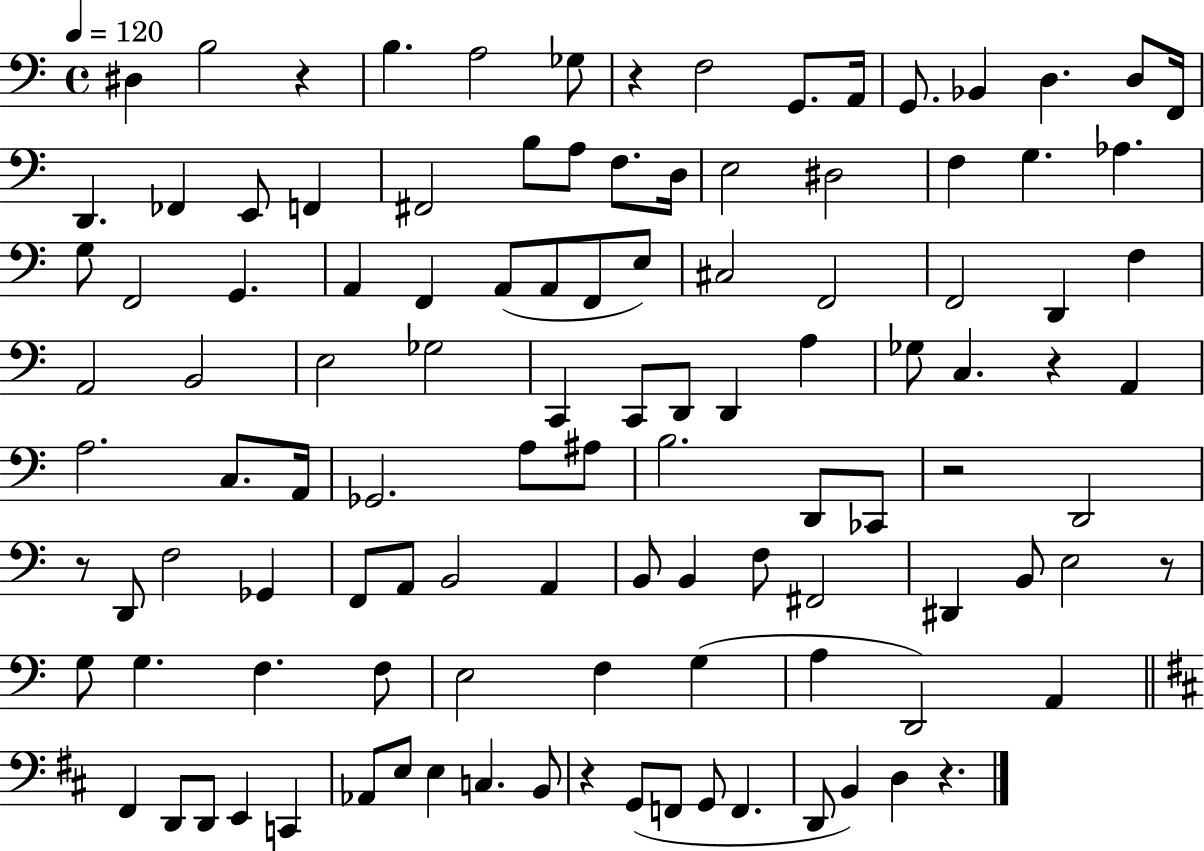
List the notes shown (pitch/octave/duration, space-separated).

D#3/q B3/h R/q B3/q. A3/h Gb3/e R/q F3/h G2/e. A2/s G2/e. Bb2/q D3/q. D3/e F2/s D2/q. Fb2/q E2/e F2/q F#2/h B3/e A3/e F3/e. D3/s E3/h D#3/h F3/q G3/q. Ab3/q. G3/e F2/h G2/q. A2/q F2/q A2/e A2/e F2/e E3/e C#3/h F2/h F2/h D2/q F3/q A2/h B2/h E3/h Gb3/h C2/q C2/e D2/e D2/q A3/q Gb3/e C3/q. R/q A2/q A3/h. C3/e. A2/s Gb2/h. A3/e A#3/e B3/h. D2/e Cb2/e R/h D2/h R/e D2/e F3/h Gb2/q F2/e A2/e B2/h A2/q B2/e B2/q F3/e F#2/h D#2/q B2/e E3/h R/e G3/e G3/q. F3/q. F3/e E3/h F3/q G3/q A3/q D2/h A2/q F#2/q D2/e D2/e E2/q C2/q Ab2/e E3/e E3/q C3/q. B2/e R/q G2/e F2/e G2/e F2/q. D2/e B2/q D3/q R/q.